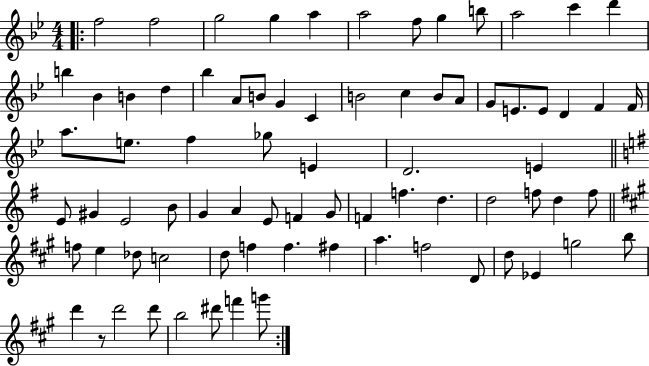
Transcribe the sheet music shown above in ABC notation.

X:1
T:
M:4/4
L:1/8
K:Bb
|: f4 f4 | g4 g2 a2 | a4 f g2 =b | a4 c'2 d'2 |
=b2 _B2 =B2 d2 | b2 A =B G2 C2 | =B4 c2 =B A | G =E3/2 =E D2 F2 F/2 |
a3/2 =e3/2 f2 _g =E2 | D6 =E2 ||
K:G
E ^G2 E4 B | G2 A2 E =F2 G | =F2 =f3 d3 | d4 =f d2 =f ||
K:A
=f e2 _d =c4 | d =f2 =f3 ^f2 | a3 =f4 D | d _E2 =g4 b |
d'2 z d'4 d' | b4 ^d' =f'2 =g' :|